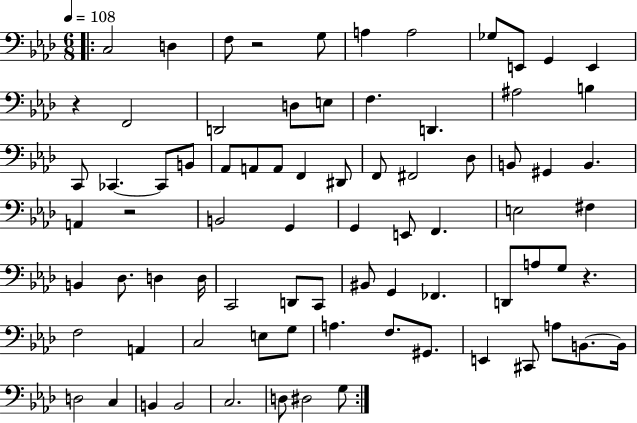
X:1
T:
M:6/8
L:1/8
Q:1/4=108
K:Ab clef=bass
|: C,4 =D,2 | F, z4 G, | =A,2 =A,4 | _G, =E,, =G,,2 =E,,2 |
z2 F,,4 | =D,,4 =D, =E, | F,3 =D,,3 | ^A,4 =B,2 |
C,, _C,,3- _C,, =B,, | A,, =A,, =A,, F,,2 ^D,, | F,, ^F,,4 D, | =B,, ^G,,2 =B,,3 |
=A,,2 z4 | =B,,4 G,,2 | G,,2 =E,, F,,3 | =E,4 ^F,2 |
=B,,2 D,3/2 =D,2 =D,/2 | C,,4 =D,, C,, | ^B,, G,,2 _F,,3 | =D,, =A, G, z3 |
F,4 =A,,2 | C,4 =E, G, | =A,3 F,3/2 ^G,,3/2 | =E,,2 ^C,, =A, =B,,3/2- =B,,/2 |
=D,4 C,2 | =B,,2 =B,,4 | C,6 | =D, ^D,4 G, :|